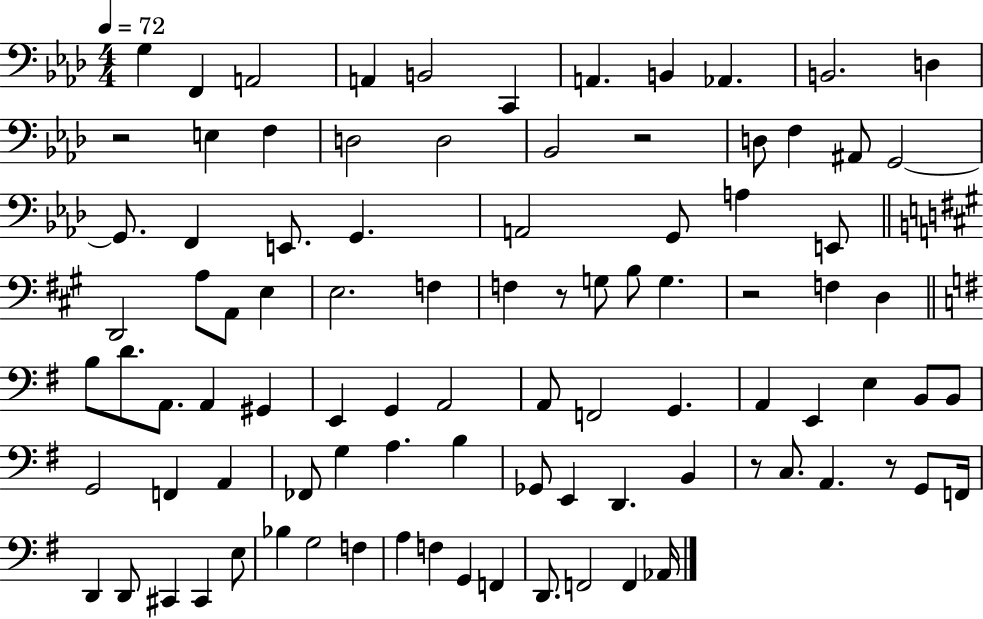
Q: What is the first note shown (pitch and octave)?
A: G3